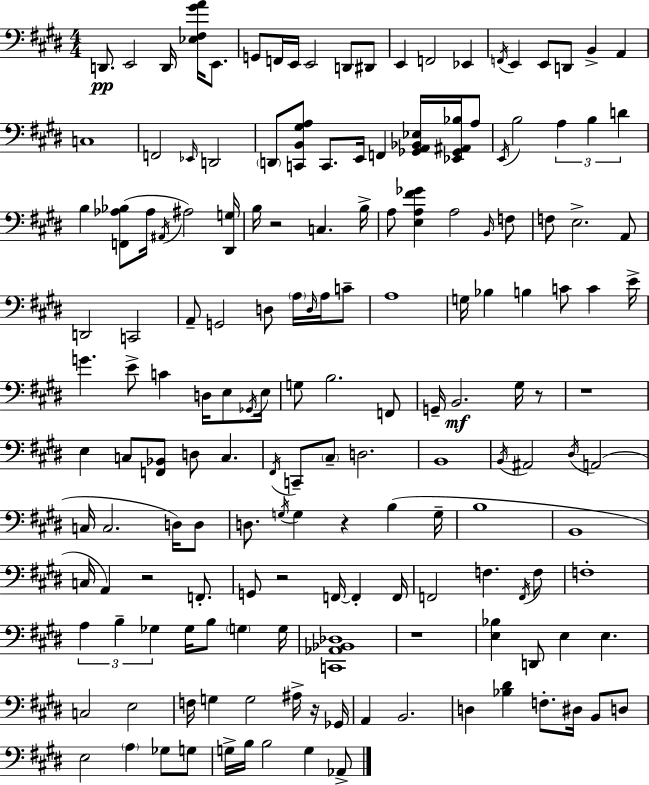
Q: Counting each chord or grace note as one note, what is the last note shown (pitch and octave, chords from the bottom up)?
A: Ab2